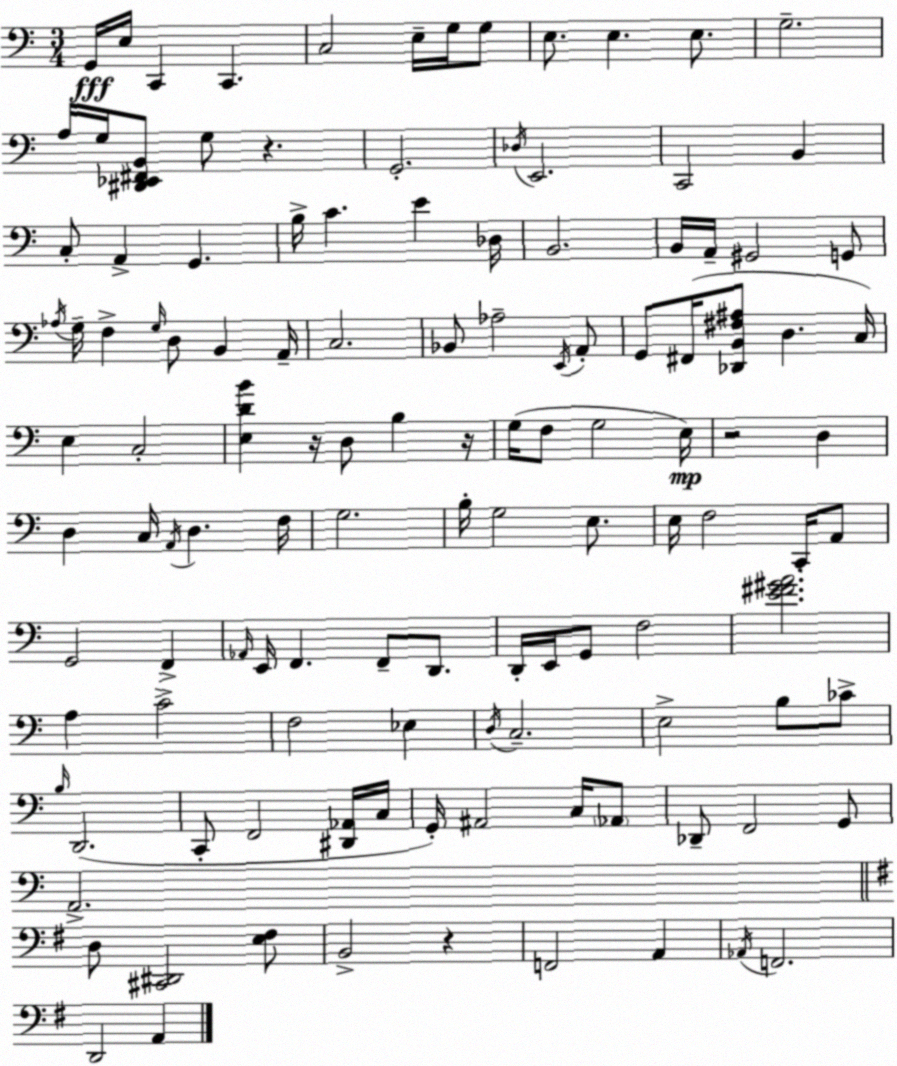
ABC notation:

X:1
T:
M:3/4
L:1/8
K:Am clef=bass
!fff!G,,/2 E,/2 C,,2 C,,3 | C,4 !tenuto!E,/2 G,/2 G, | E,3/2 E,3 E,3/2 | !tenuto!G,6 |
A,/2 G,/2 [^D,,_E,,^F,,B,,] G, z3 | .G,,6 | {/_D,/2} E,,6 | C,,4 B,,2 |
.C, !accent!A,,2 G,,3 | !accent!B,/2 C3 E2 _D,/2 | B,,6 | B,,/2 !tenuto!A,,/2 ^G,,4 =G,, |
{/_A,/2} !tenuto!G,/2 !accent!F,2 {G,/2} D, B,,2 !tenuto!=A,,/2 | C,6 | _B,, !tenuto!_A,4 {/E,,/2} .=A,, | G,, (^F,,/2 [_D,,B,,^F,^A,] =D,3 C,/2) |
E,2 .C,4 | [E,DB]2 z/2 D, B,2 z/2 | (G,/2 F, G,4 !mp!E,/2) | z4 D,2 |
D,2 C,/2 {/A,,/2} D,3 F,/2 | G,6 | .B,/2 G,4 E,3/2 | E,/2 F,4 C,,/2 A,, |
G,,4 !accent!F,,2 | {_A,,/2} E,,/2 F,,3 !tenuto!F,, D,,3/2 | .D,,/2 E,,/2 G,, F,4 | [E^F^GA]6 |
A,2 !accent!C4 | F,4 _E,2 | {/D,/2} !tenuto!C,6 | !accent!E,4 B, !accent!_C |
{B,/2} (D,,6 | .C,, F,,4 [^D,,_A,,]/2 C,/2 | .G,,/2) ^A,,4 C,/2 _A,, | !tenuto!_D,, F,,4 G,, |
!accent!A,,6 ||
K:Em clef=bass
D, [^C,,^D,,]4 [E,F,] | !accent!B,,4 z2 | =F,,4 A,,2 | {/_A,,/2} =F,,6 |
D,,4 A,,2 |]